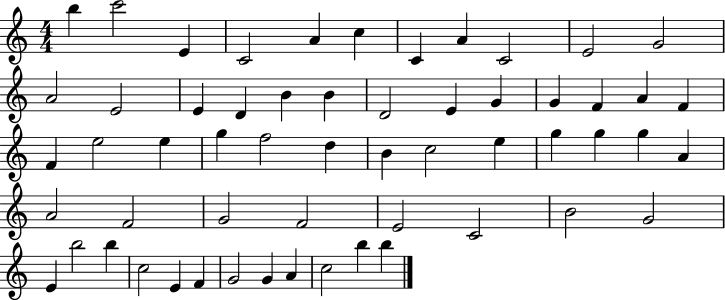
B5/q C6/h E4/q C4/h A4/q C5/q C4/q A4/q C4/h E4/h G4/h A4/h E4/h E4/q D4/q B4/q B4/q D4/h E4/q G4/q G4/q F4/q A4/q F4/q F4/q E5/h E5/q G5/q F5/h D5/q B4/q C5/h E5/q G5/q G5/q G5/q A4/q A4/h F4/h G4/h F4/h E4/h C4/h B4/h G4/h E4/q B5/h B5/q C5/h E4/q F4/q G4/h G4/q A4/q C5/h B5/q B5/q